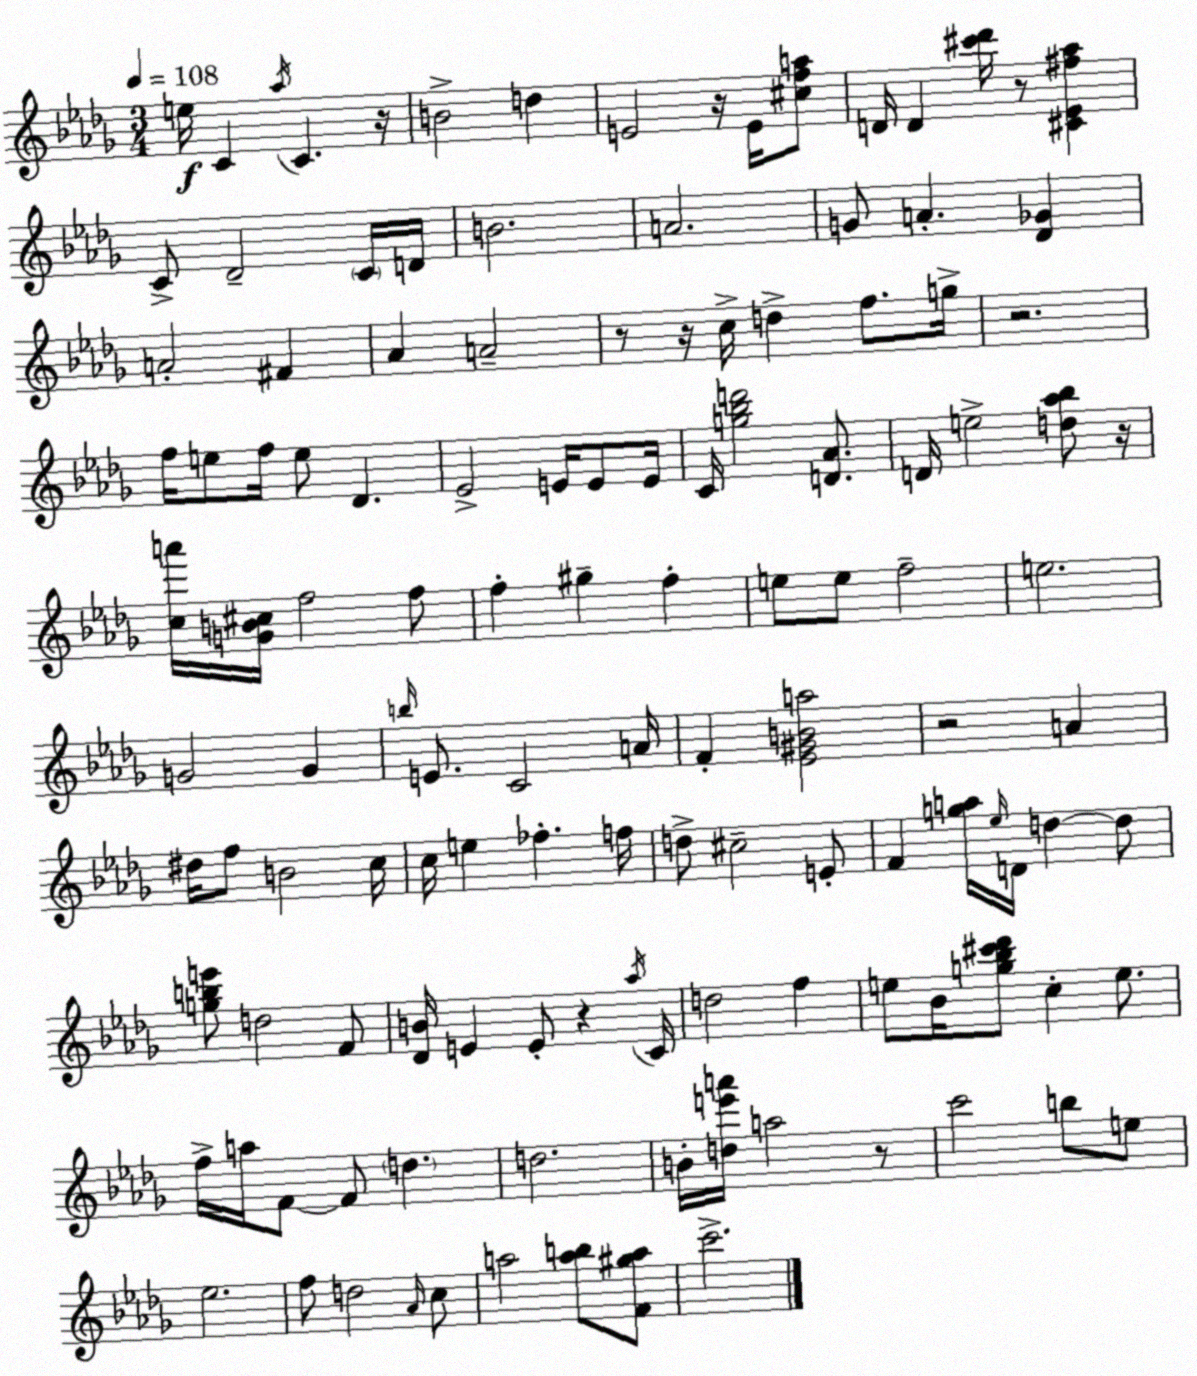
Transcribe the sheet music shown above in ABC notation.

X:1
T:
M:3/4
L:1/8
Q:1/4=108
K:Bbm
!f!=e/2 C2 {/a/2} C3 z/2 | !accent!=B4 =d2 | =E4 z/2 =E/2 [^cf=a] | =D/2 =D2 [^c'_d']/2 z [^CE^fa]2 |
!accent!C !tenuto!D4 C/2 =D/2 | =B6 | =A6 | =G .=A3 [D_G]2 |
.=A4 ^F2 | A2 !tenuto!=A4 | z z/2 !accent!c/2 !accent!=d2 f3/2 !accent!=g/2 | z6 |
f/2 =e f/2 =e D3 | !accent!E4 =E/2 =E =E/2 | C/2 [=gb=d']4 [=DA]3/2 | =D/2 !accent!=e4 [=dab] z/2 |
[c=a']/2 [=G=B^c]/2 f4 f | .f2 !tenuto!^g2 .f2 | =e =e !tenuto!f4 | =e6 |
=G4 =G2 | {=b/2} =E3/2 C4 =A/2 | .F2 [E^G=B=a]4 | z4 =A2 |
^d/2 f =B4 c/2 | c/2 =e2 ._f3 =f/2 | !accent!=d !tenuto!^c4 .=E | F2 [=g=a]/2 {e/2} =D/2 =d2- =d |
[=g=b=e'] =d4 F | [D=B]/2 =E2 .=E z2 {/a/2} C/2 | =d4 f2 | =e B/2 [=gb^c'd'] .=c2 =e3/2 |
!accent!f/2 =a/2 F- F =d3 | =d6 | .=B/2 [=d=e'=a']/2 =a4 z | c'4 =b =e |
e6 | f =d4 {A/2} c | =a4 [=a=b] [F^g=a] | !accent!c'6 |]